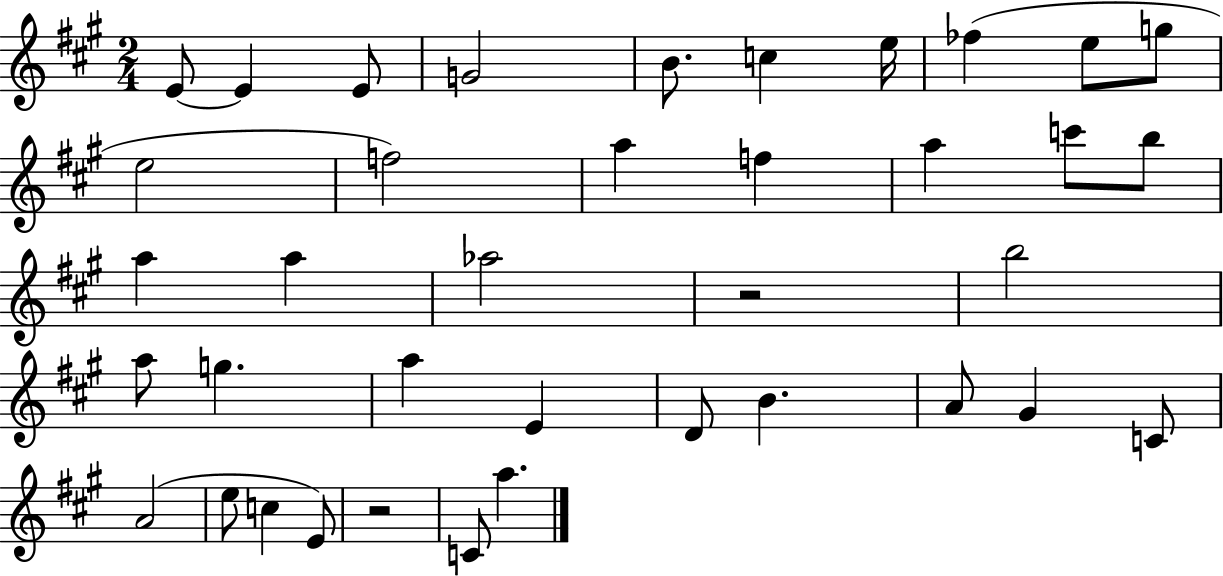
X:1
T:
M:2/4
L:1/8
K:A
E- E2 E | =G4 | B3/2 =c2 e/2 | (_f2 e =g |
e4 | =f4) | a2 =f2 | a2 =c' b |
a2 a2 | _a4 | z4 | b4 |
a =g3 | a2 E2 | D B3 | A G2 =C |
(A4 | e =c2 E) | z4 | =C a3 |]